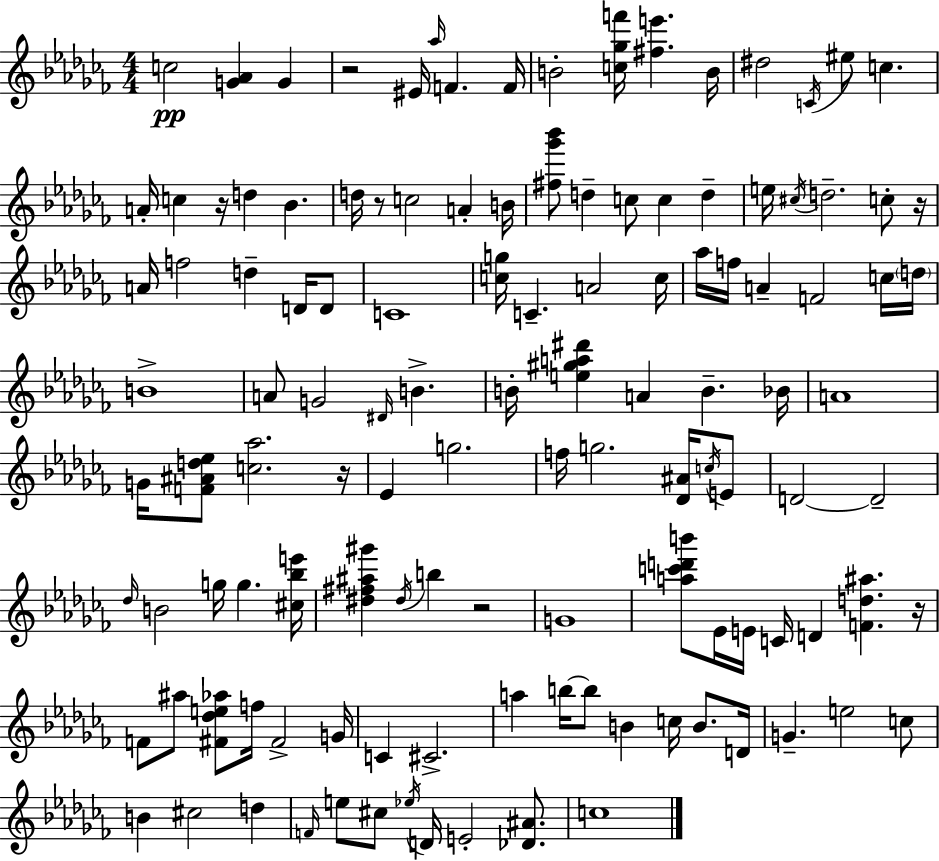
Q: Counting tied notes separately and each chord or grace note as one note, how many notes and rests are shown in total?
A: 122